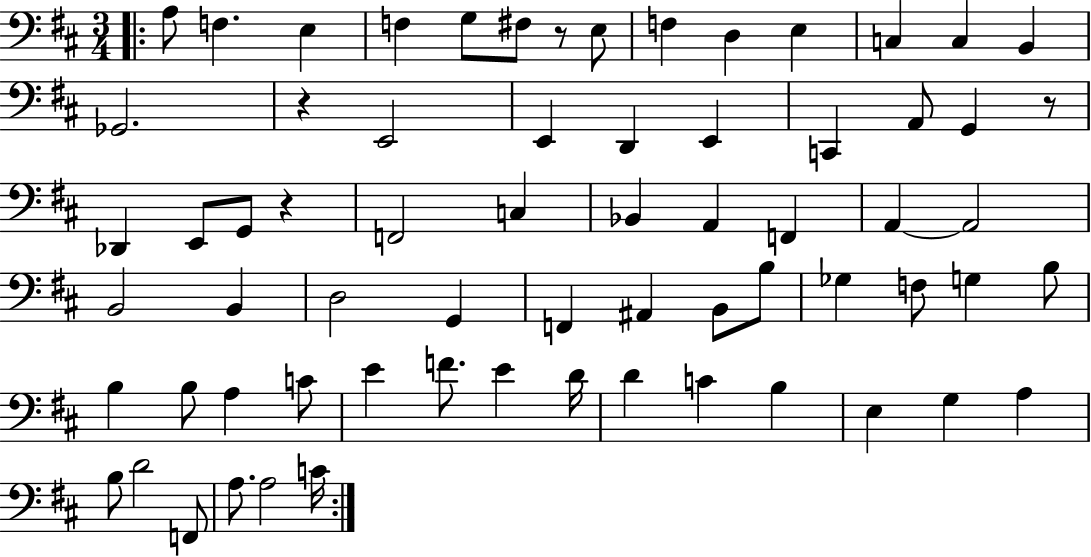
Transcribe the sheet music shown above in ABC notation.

X:1
T:
M:3/4
L:1/8
K:D clef=bass
|: A, =F,3 E,2 | =F,2 G, ^F, z E, | =F,2 D,2 E,2 | =C,2 =C,2 B,,2 |
_G,,6 | z2 E,,4 | E,,2 D,,2 E,,2 | =C,,2 A,, G,,2 z |
_D,,2 E,, G,, z2 | =F,,4 =C,2 | _B,,2 A,,2 =F,,2 | A,,2- A,,4 |
B,,4 B,,2 | D,4 G,,2 | =F,,2 ^A,,2 B,, B, | _G,2 =F, =G,2 B, |
B,2 B, A,2 =C | E2 =F3/2 E2 D/2 | D2 =C2 B,2 | E,2 G,2 A,2 |
B, D4 =F,, | A,3/2 A,4 =C/2 :|